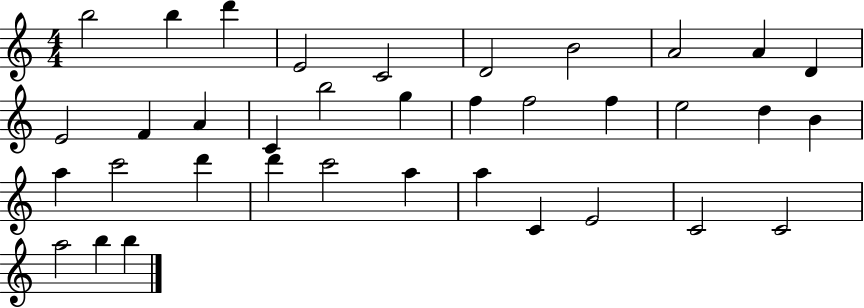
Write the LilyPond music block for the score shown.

{
  \clef treble
  \numericTimeSignature
  \time 4/4
  \key c \major
  b''2 b''4 d'''4 | e'2 c'2 | d'2 b'2 | a'2 a'4 d'4 | \break e'2 f'4 a'4 | c'4 b''2 g''4 | f''4 f''2 f''4 | e''2 d''4 b'4 | \break a''4 c'''2 d'''4 | d'''4 c'''2 a''4 | a''4 c'4 e'2 | c'2 c'2 | \break a''2 b''4 b''4 | \bar "|."
}